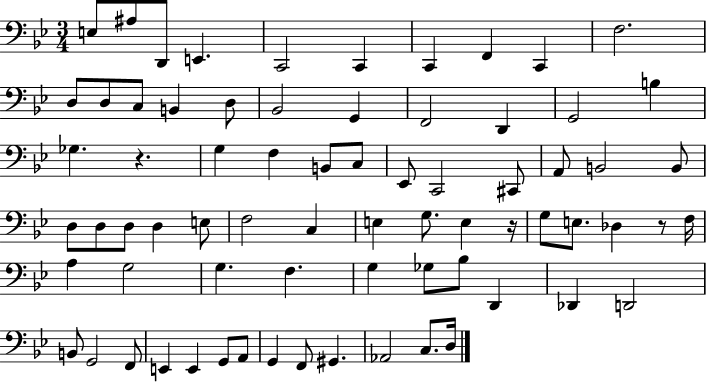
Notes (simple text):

E3/e A#3/e D2/e E2/q. C2/h C2/q C2/q F2/q C2/q F3/h. D3/e D3/e C3/e B2/q D3/e Bb2/h G2/q F2/h D2/q G2/h B3/q Gb3/q. R/q. G3/q F3/q B2/e C3/e Eb2/e C2/h C#2/e A2/e B2/h B2/e D3/e D3/e D3/e D3/q E3/e F3/h C3/q E3/q G3/e. E3/q R/s G3/e E3/e. Db3/q R/e F3/s A3/q G3/h G3/q. F3/q. G3/q Gb3/e Bb3/e D2/q Db2/q D2/h B2/e G2/h F2/e E2/q E2/q G2/e A2/e G2/q F2/e G#2/q. Ab2/h C3/e. D3/s